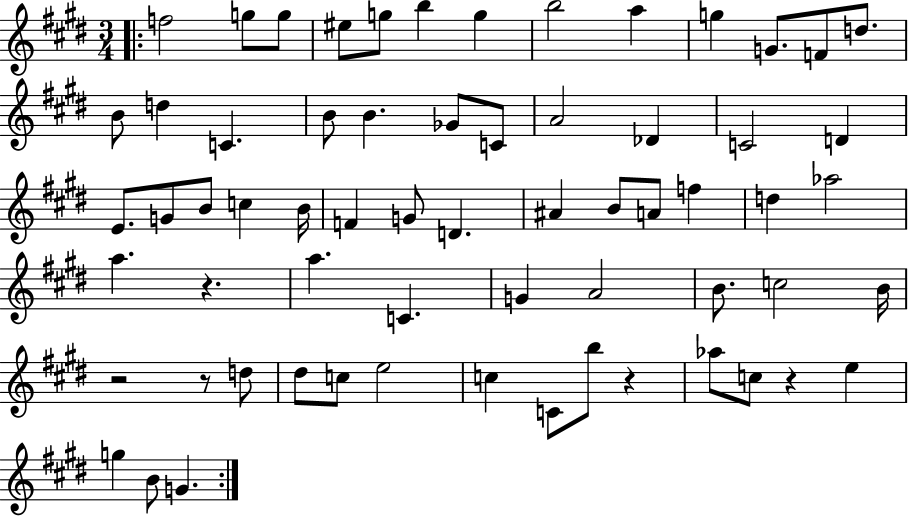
{
  \clef treble
  \numericTimeSignature
  \time 3/4
  \key e \major
  \repeat volta 2 { \bar ".|:" f''2 g''8 g''8 | eis''8 g''8 b''4 g''4 | b''2 a''4 | g''4 g'8. f'8 d''8. | \break b'8 d''4 c'4. | b'8 b'4. ges'8 c'8 | a'2 des'4 | c'2 d'4 | \break e'8. g'8 b'8 c''4 b'16 | f'4 g'8 d'4. | ais'4 b'8 a'8 f''4 | d''4 aes''2 | \break a''4. r4. | a''4. c'4. | g'4 a'2 | b'8. c''2 b'16 | \break r2 r8 d''8 | dis''8 c''8 e''2 | c''4 c'8 b''8 r4 | aes''8 c''8 r4 e''4 | \break g''4 b'8 g'4. | }
}